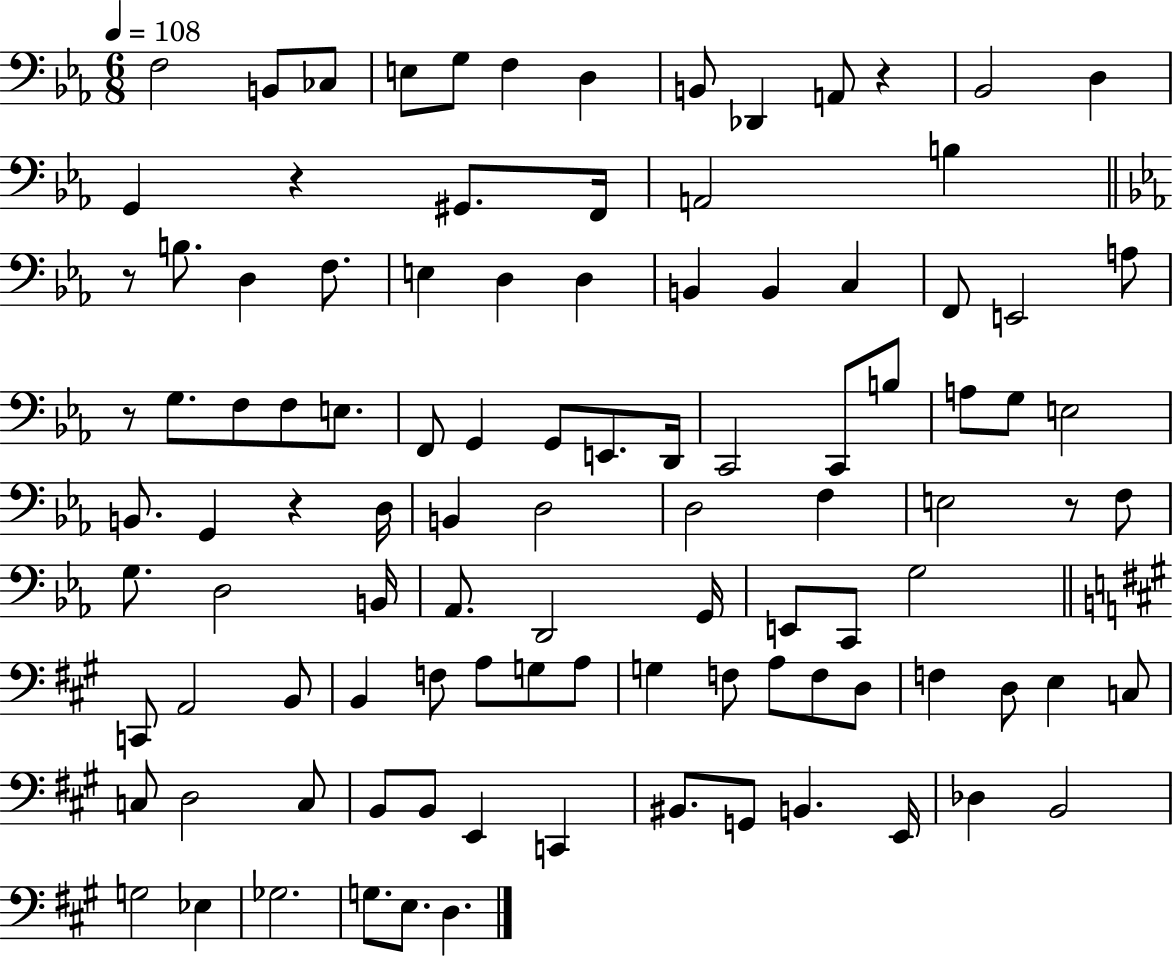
X:1
T:
M:6/8
L:1/8
Q:1/4=108
K:Eb clef=bass
F,4 =B,, _C, | =E, G, F,2 D,2 | =B,, _D,,2 =A,, z2 | B,,4 D,2 |
G,,2 z2 ^G,,3/2 F,,/2 | =A,,4 =B,2 ||
K:Eb clef=bass
z =B,3/2 D,2 F,3/2 | =E,2 D,2 D,2 | =B,,2 =B,,2 C,2 | F,, =E,,4 =A, |
z G,3/2 F, F, =E,3/2 | F,, G,,2 G,, =E,,3/2 D,,/2 | C,,4 C,, =B, | =A, G, =E,4 |
=B,,3/2 G,,2 z2 D,/2 | =B,,2 D,4 | D,4 F,2 | =E,4 z F, |
G,3/2 D,4 =B,,/2 | A,,3/2 D,,4 G,,/2 | =E,, C,, G,4 ||
K:A clef=bass
=C,, A,,4 B,, | B,,2 =F, A, =G, A, | =G,2 =F, A, =F, D, | =F,2 D, E,2 =C, |
=C, D,4 =C, | B,, B,, E,,2 =C,,2 | ^B,,3/2 =G,, =B,,3 E,,/2 | _D,2 B,,4 |
=G,4 _E,2 | _G,6 | =G,3/2 E,3/2 D,3 |]